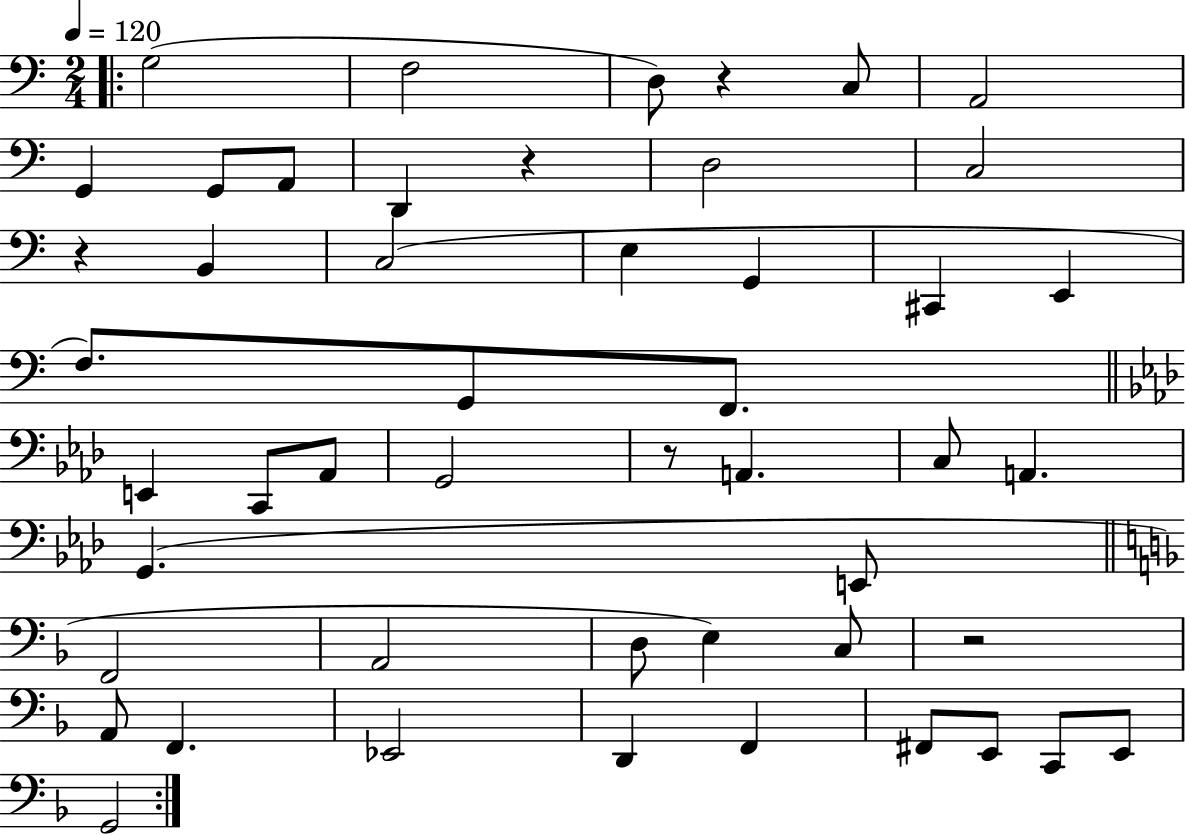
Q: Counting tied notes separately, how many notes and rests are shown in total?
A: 49